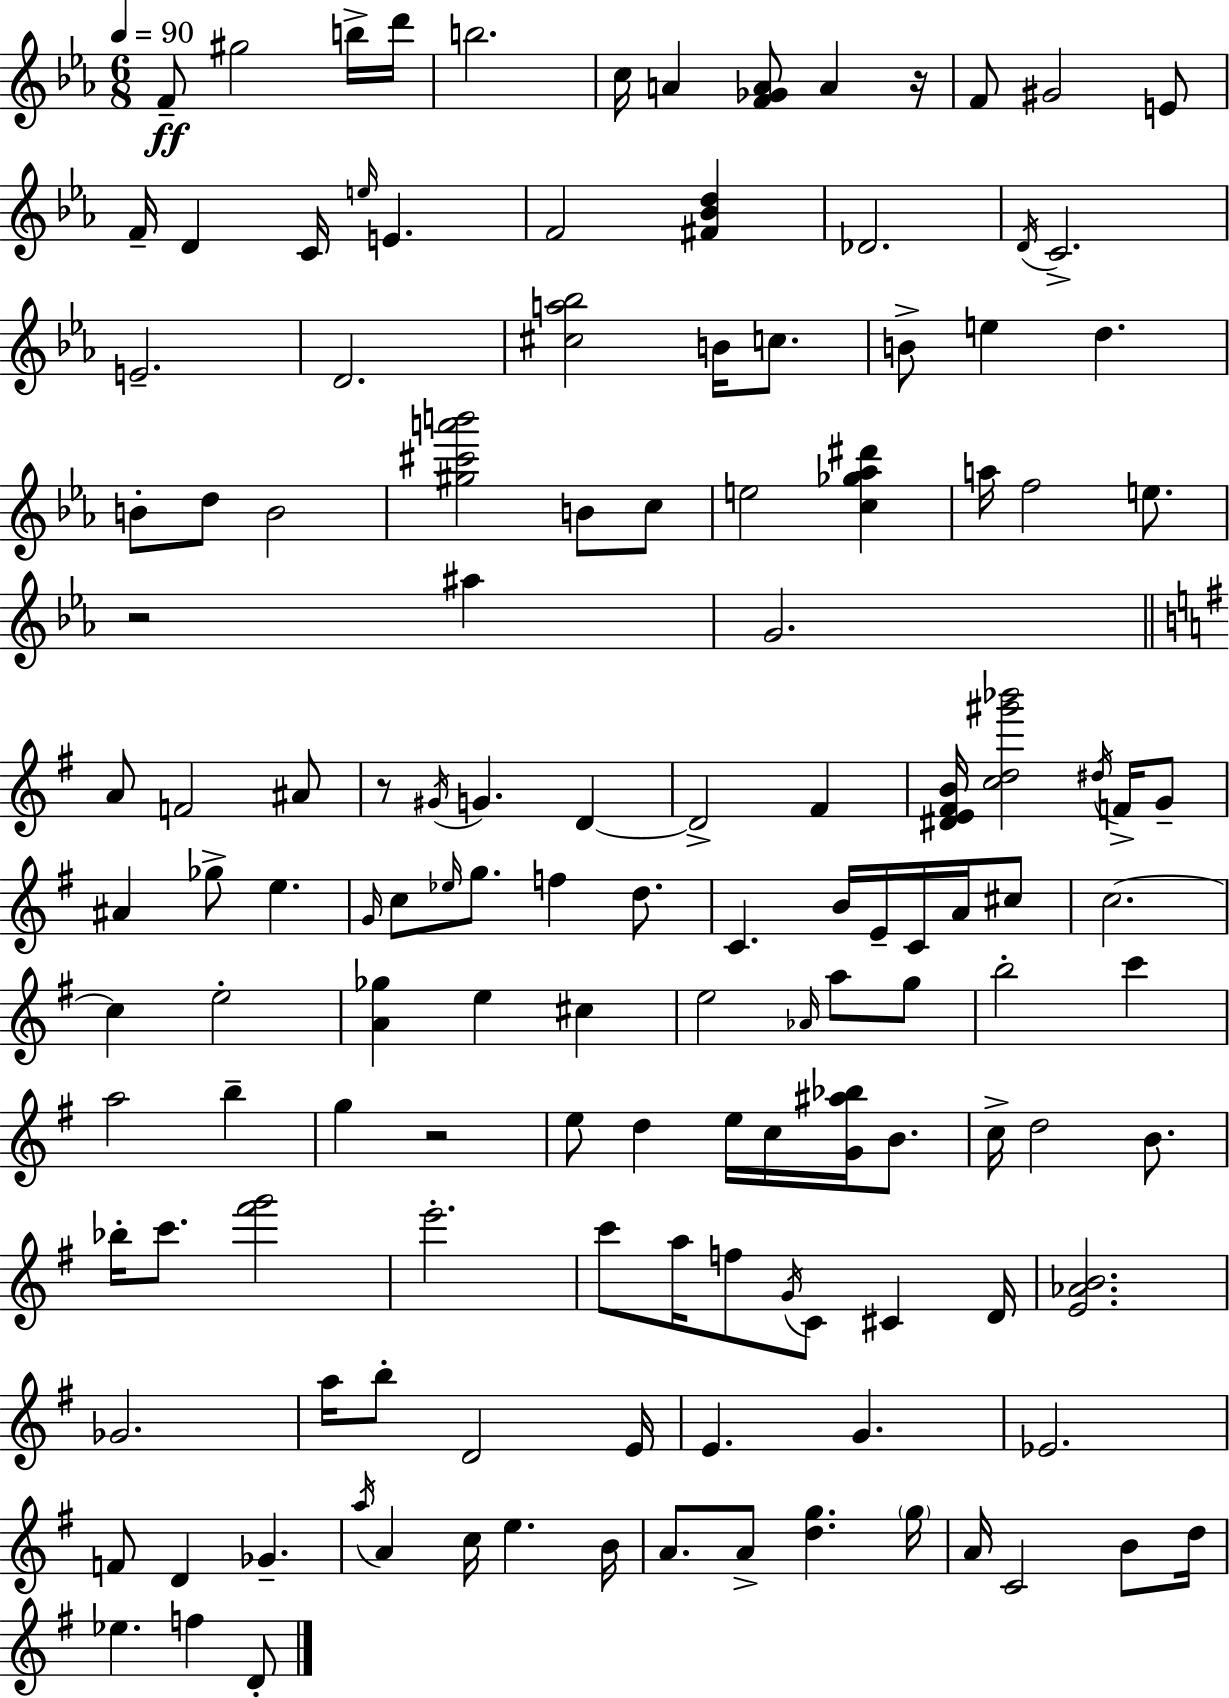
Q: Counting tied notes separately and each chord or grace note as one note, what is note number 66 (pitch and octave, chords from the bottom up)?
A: C4